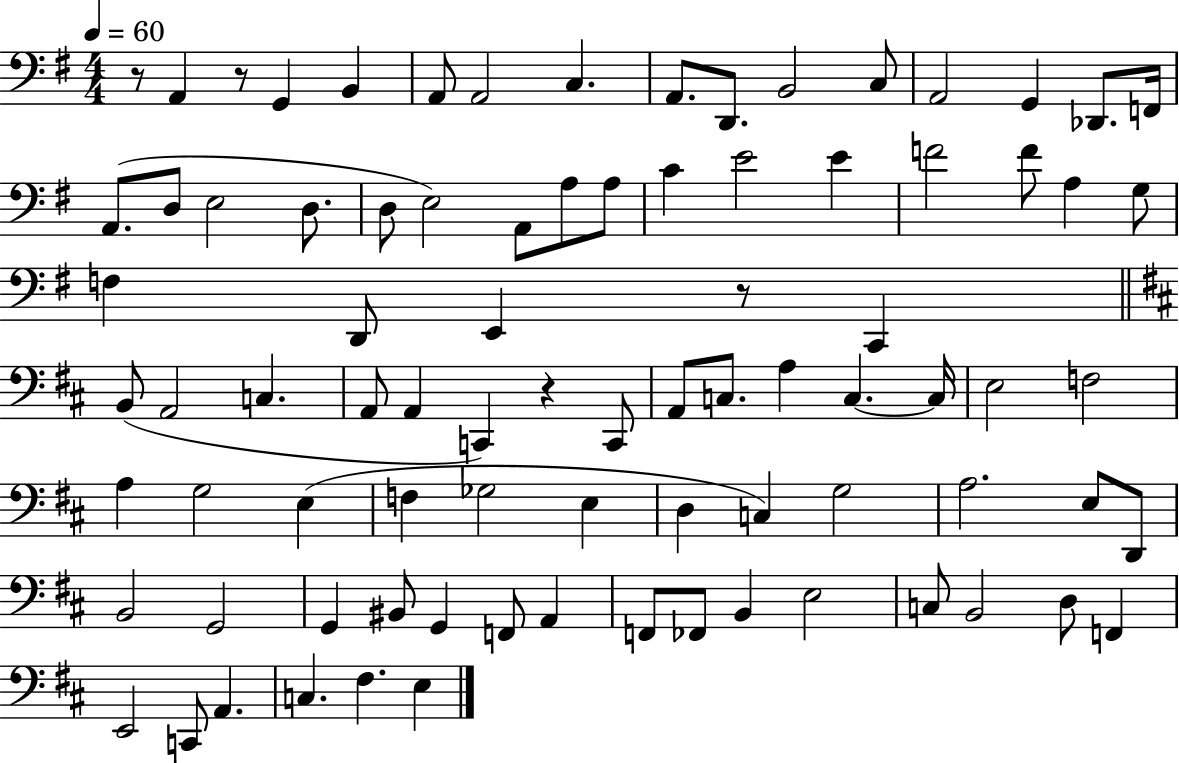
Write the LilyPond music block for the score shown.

{
  \clef bass
  \numericTimeSignature
  \time 4/4
  \key g \major
  \tempo 4 = 60
  r8 a,4 r8 g,4 b,4 | a,8 a,2 c4. | a,8. d,8. b,2 c8 | a,2 g,4 des,8. f,16 | \break a,8.( d8 e2 d8. | d8 e2) a,8 a8 a8 | c'4 e'2 e'4 | f'2 f'8 a4 g8 | \break f4 d,8 e,4 r8 c,4 | \bar "||" \break \key b \minor b,8( a,2 c4. | a,8 a,4 c,4) r4 c,8 | a,8 c8. a4 c4.~ c16 | e2 f2 | \break a4 g2 e4( | f4 ges2 e4 | d4 c4) g2 | a2. e8 d,8 | \break b,2 g,2 | g,4 bis,8 g,4 f,8 a,4 | f,8 fes,8 b,4 e2 | c8 b,2 d8 f,4 | \break e,2 c,8 a,4. | c4. fis4. e4 | \bar "|."
}